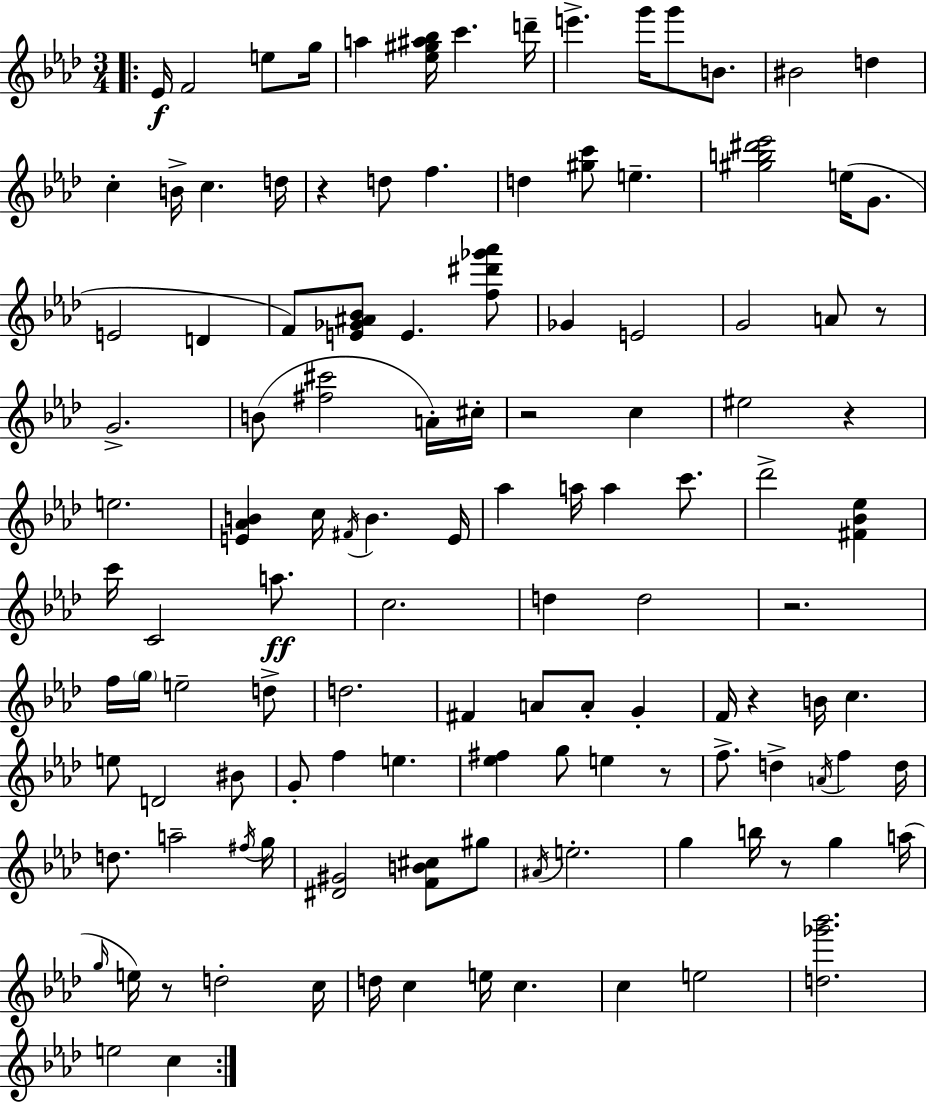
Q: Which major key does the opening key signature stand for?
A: Ab major